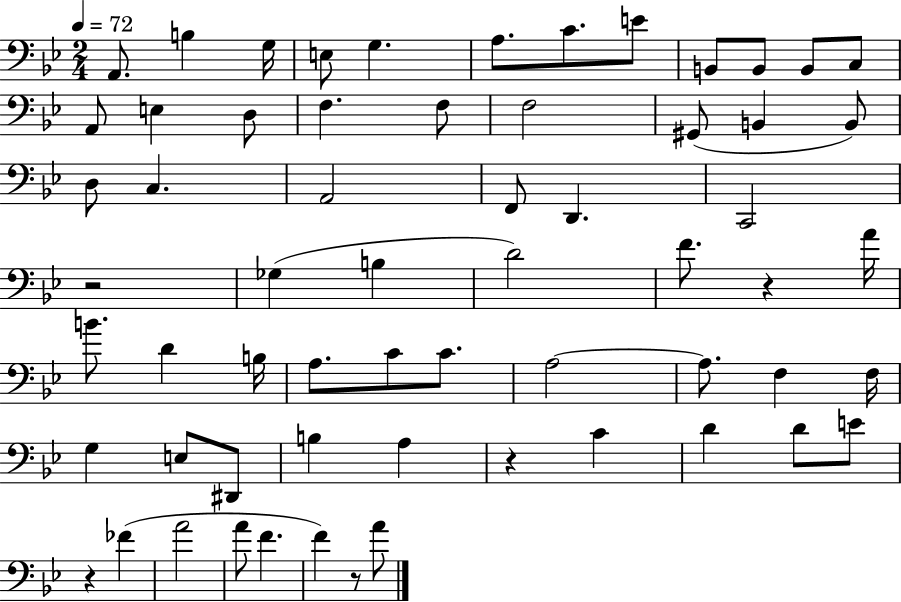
{
  \clef bass
  \numericTimeSignature
  \time 2/4
  \key bes \major
  \tempo 4 = 72
  a,8. b4 g16 | e8 g4. | a8. c'8. e'8 | b,8 b,8 b,8 c8 | \break a,8 e4 d8 | f4. f8 | f2 | gis,8( b,4 b,8) | \break d8 c4. | a,2 | f,8 d,4. | c,2 | \break r2 | ges4( b4 | d'2) | f'8. r4 a'16 | \break b'8. d'4 b16 | a8. c'8 c'8. | a2~ | a8. f4 f16 | \break g4 e8 dis,8 | b4 a4 | r4 c'4 | d'4 d'8 e'8 | \break r4 fes'4( | a'2 | a'8 f'4. | f'4) r8 a'8 | \break \bar "|."
}